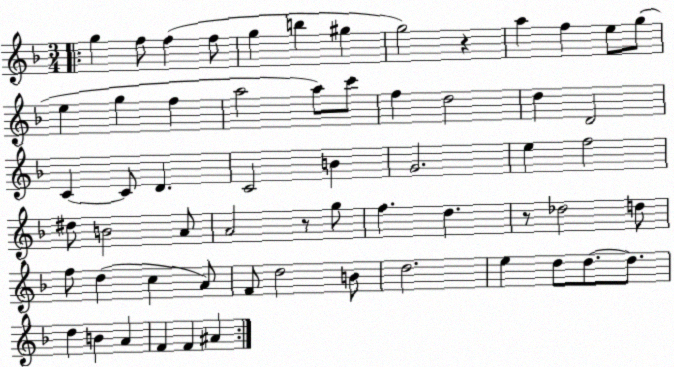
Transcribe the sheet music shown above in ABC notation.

X:1
T:
M:3/4
L:1/8
K:F
|: g2 f (f2 f | g2 =b2 ^g2 | g4) z2 | a2 f2 e (g |
e2 g2 f2 | a4 a) c' | f2 d4 | d2 D4 |
C2- C D3 | C4 =B2 | G6 | e2 f4 |
^d =B4 A | A4 z g | f3 d3 | z _d4 =d |
f (d2 c2 A) | F d4 =B | d6 | e2 d d3/2- d3/2 |
d2 =B2 A2 | F2 F2 ^A2 :|